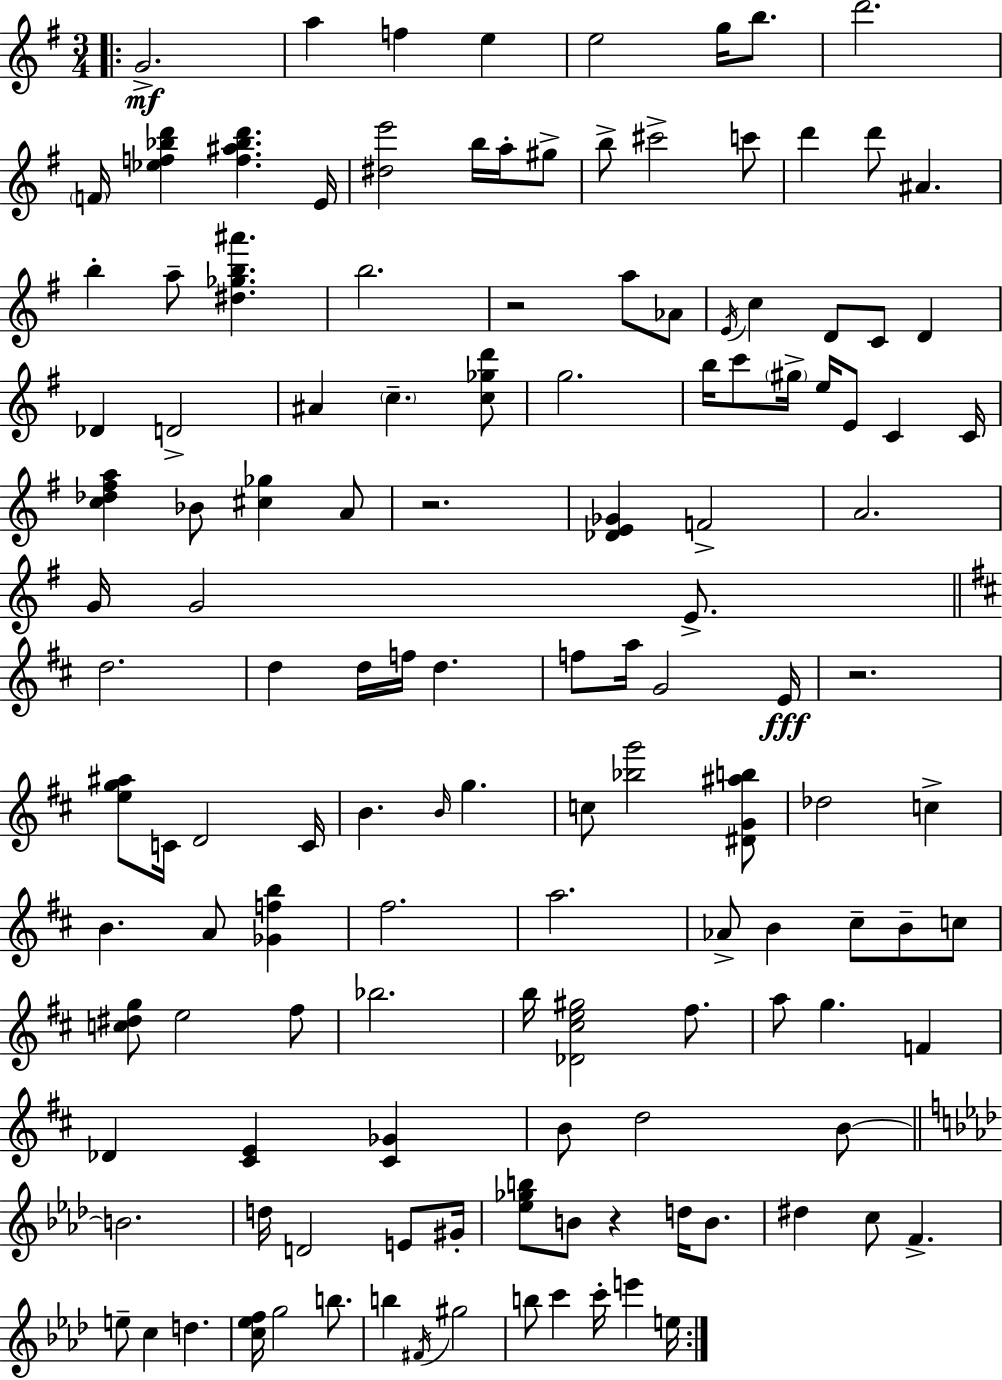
G4/h. A5/q F5/q E5/q E5/h G5/s B5/e. D6/h. F4/s [Eb5,F5,Bb5,D6]/q [F5,A#5,Bb5,D6]/q. E4/s [D#5,E6]/h B5/s A5/s G#5/e B5/e C#6/h C6/e D6/q D6/e A#4/q. B5/q A5/e [D#5,Gb5,B5,A#6]/q. B5/h. R/h A5/e Ab4/e {E4/s} C5/q D4/e C4/e D4/q Db4/q D4/h A#4/q C5/q. [C5,Gb5,D6]/e G5/h. B5/s C6/e G#5/s E5/s E4/e C4/q C4/s [C5,Db5,F#5,A5]/q Bb4/e [C#5,Gb5]/q A4/e R/h. [Db4,E4,Gb4]/q F4/h A4/h. G4/s G4/h E4/e. D5/h. D5/q D5/s F5/s D5/q. F5/e A5/s G4/h E4/s R/h. [E5,G5,A#5]/e C4/s D4/h C4/s B4/q. {B4/s} G5/q. C5/e [Bb5,G6]/h [D#4,G4,A#5,B5]/e Db5/h C5/q B4/q. A4/e [Gb4,F5,B5]/q F#5/h. A5/h. Ab4/e B4/q C#5/e B4/e C5/e [C5,D#5,G5]/e E5/h F#5/e Bb5/h. B5/s [Db4,C#5,E5,G#5]/h F#5/e. A5/e G5/q. F4/q Db4/q [C#4,E4]/q [C#4,Gb4]/q B4/e D5/h B4/e B4/h. D5/s D4/h E4/e G#4/s [Eb5,Gb5,B5]/e B4/e R/q D5/s B4/e. D#5/q C5/e F4/q. E5/e C5/q D5/q. [C5,Eb5,F5]/s G5/h B5/e. B5/q {F#4/s} G#5/h B5/e C6/q C6/s E6/q E5/s